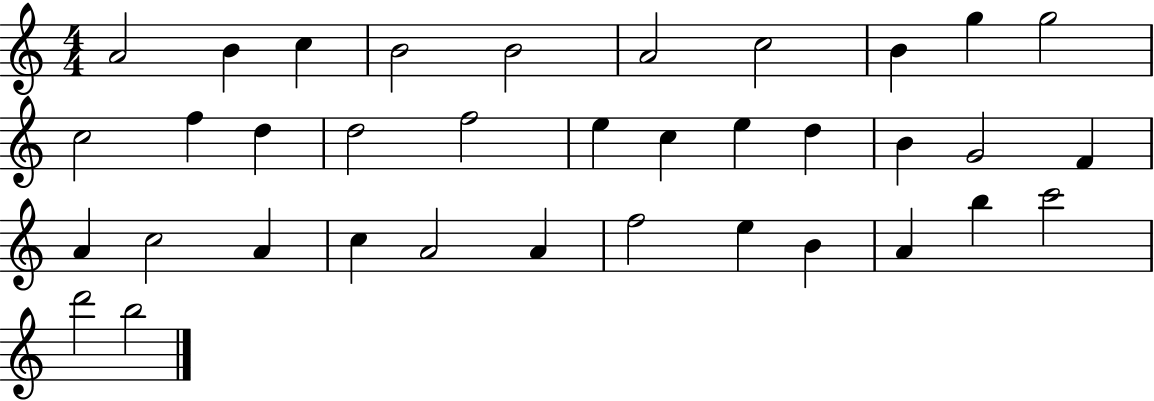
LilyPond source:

{
  \clef treble
  \numericTimeSignature
  \time 4/4
  \key c \major
  a'2 b'4 c''4 | b'2 b'2 | a'2 c''2 | b'4 g''4 g''2 | \break c''2 f''4 d''4 | d''2 f''2 | e''4 c''4 e''4 d''4 | b'4 g'2 f'4 | \break a'4 c''2 a'4 | c''4 a'2 a'4 | f''2 e''4 b'4 | a'4 b''4 c'''2 | \break d'''2 b''2 | \bar "|."
}